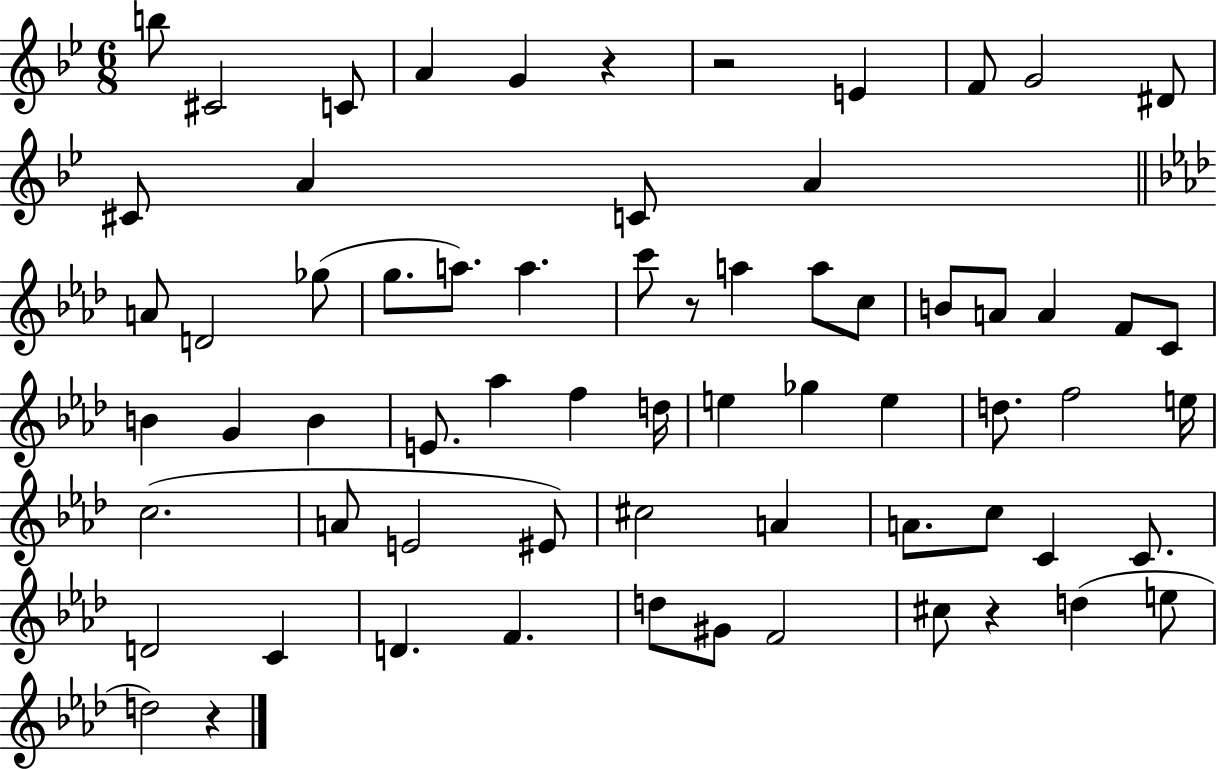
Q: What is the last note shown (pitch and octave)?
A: D5